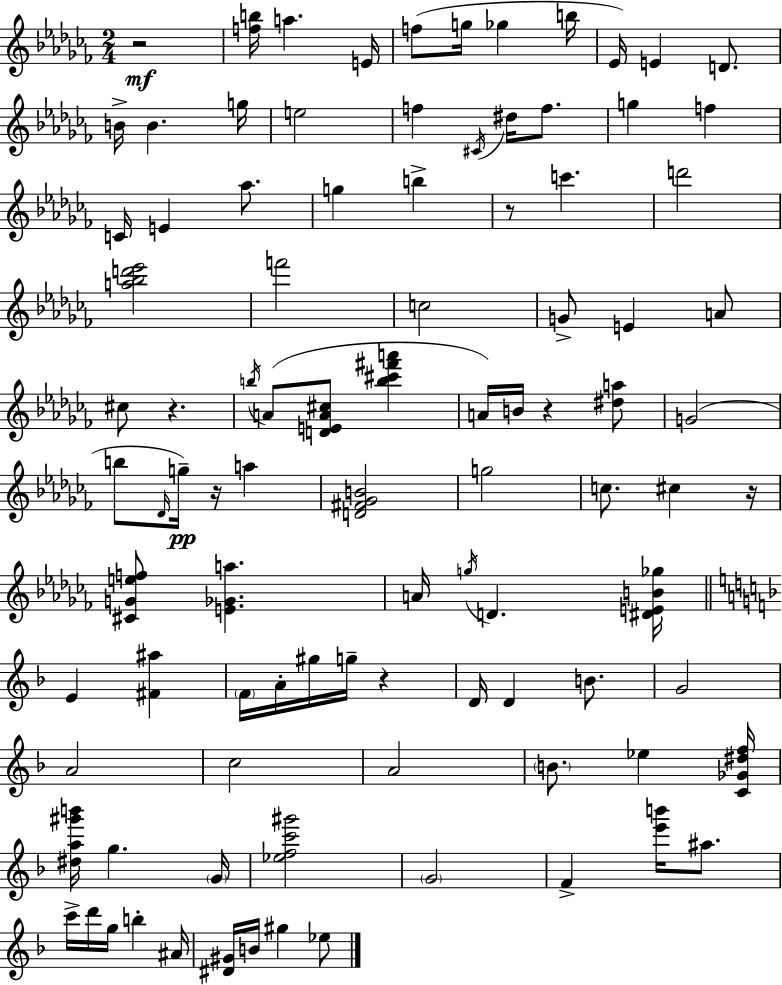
R/h [F5,B5]/s A5/q. E4/s F5/e G5/s Gb5/q B5/s Eb4/s E4/q D4/e. B4/s B4/q. G5/s E5/h F5/q {C#4/s} D#5/s F5/e. G5/q F5/q C4/s E4/q Ab5/e. G5/q B5/q R/e C6/q. D6/h [A5,Bb5,D6,Eb6]/h F6/h C5/h G4/e E4/q A4/e C#5/e R/q. {B5/s} A4/e [D4,E4,A4,C#5]/e [B5,C#6,F#6,A6]/q A4/s B4/s R/q [D#5,A5]/e G4/h B5/e {Db4/s} G5/s R/s A5/q [D4,F#4,Gb4,B4]/h G5/h C5/e. C#5/q R/s [C#4,G4,E5,F5]/e [E4,Gb4,A5]/q. A4/s {G5/s} D4/q. [D#4,E4,B4,Gb5]/s E4/q [F#4,A#5]/q F4/s A4/s G#5/s G5/s R/q D4/s D4/q B4/e. G4/h A4/h C5/h A4/h B4/e. Eb5/q [C4,Gb4,D#5,F5]/s [D#5,A5,G#6,B6]/s G5/q. G4/s [Eb5,F5,C6,G#6]/h G4/h F4/q [E6,B6]/s A#5/e. C6/s D6/s G5/s B5/q A#4/s [D#4,G#4]/s B4/s G#5/q Eb5/e